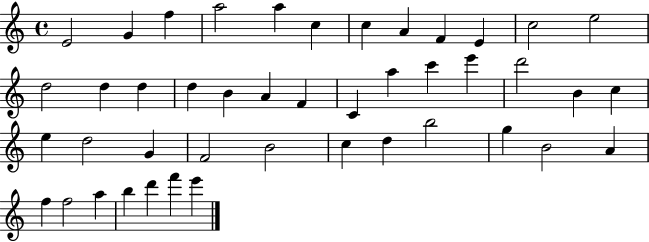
E4/h G4/q F5/q A5/h A5/q C5/q C5/q A4/q F4/q E4/q C5/h E5/h D5/h D5/q D5/q D5/q B4/q A4/q F4/q C4/q A5/q C6/q E6/q D6/h B4/q C5/q E5/q D5/h G4/q F4/h B4/h C5/q D5/q B5/h G5/q B4/h A4/q F5/q F5/h A5/q B5/q D6/q F6/q E6/q